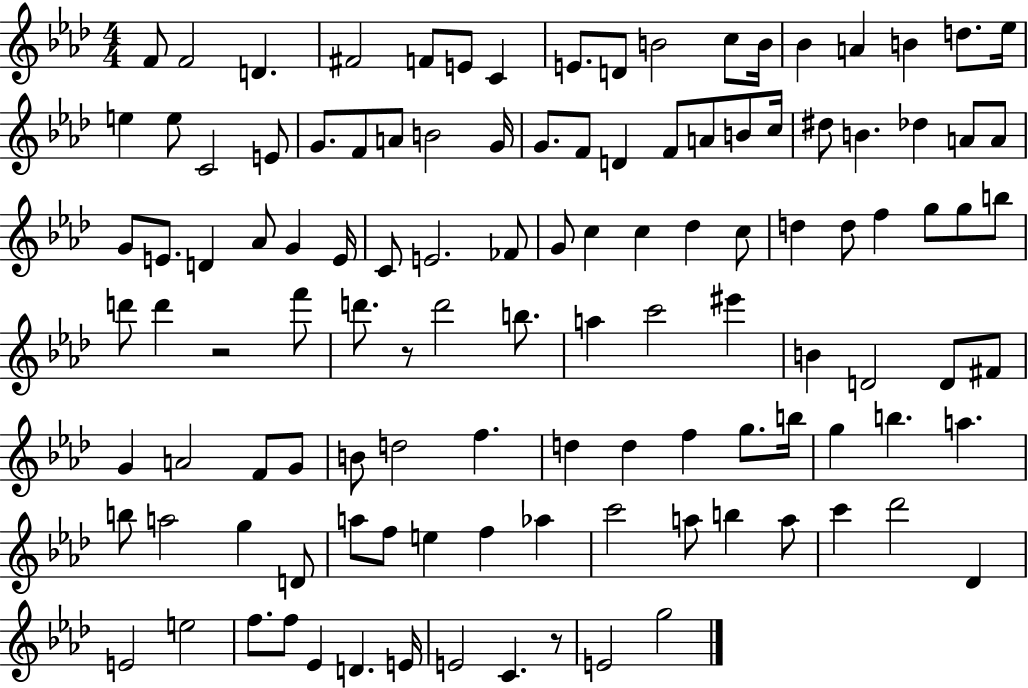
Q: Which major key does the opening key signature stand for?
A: Ab major